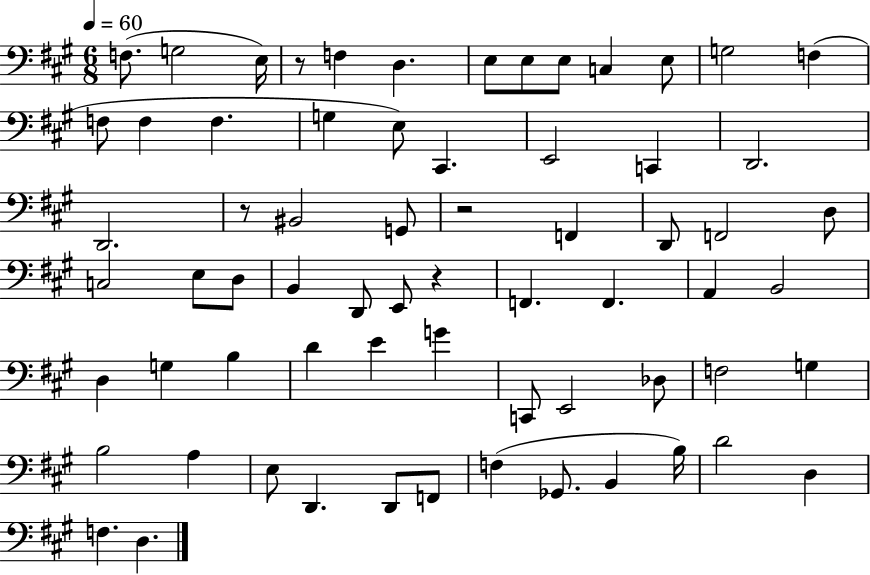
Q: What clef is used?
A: bass